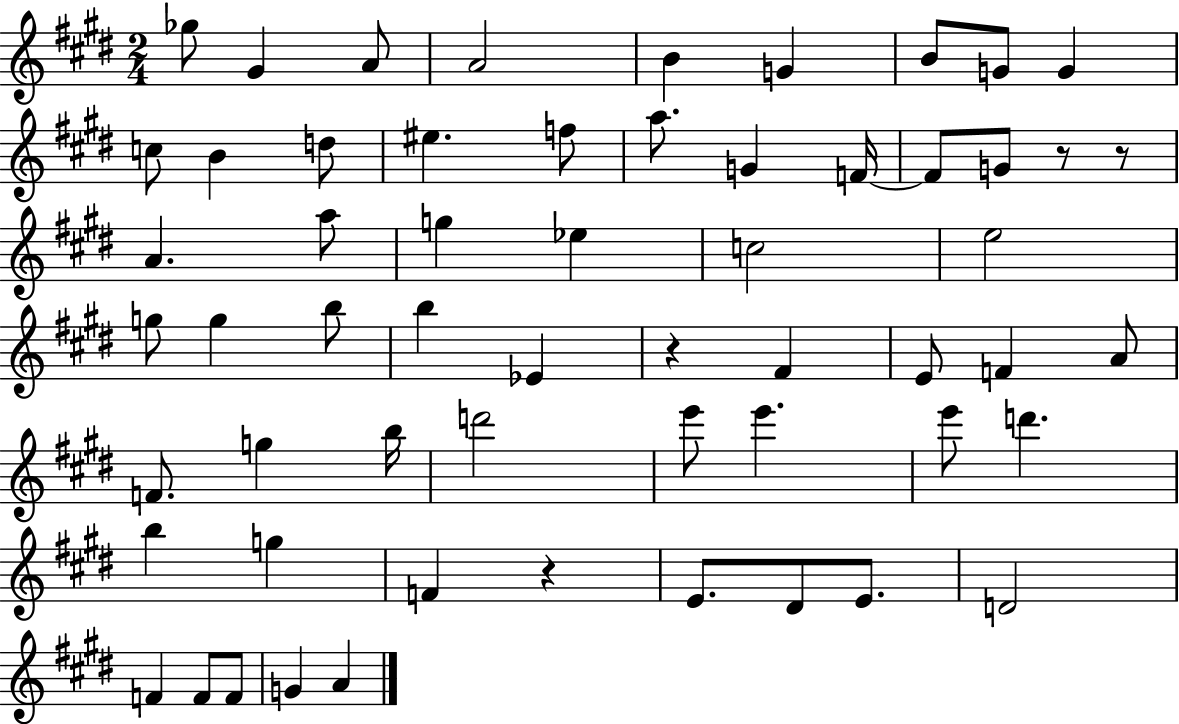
Gb5/e G#4/q A4/e A4/h B4/q G4/q B4/e G4/e G4/q C5/e B4/q D5/e E#5/q. F5/e A5/e. G4/q F4/s F4/e G4/e R/e R/e A4/q. A5/e G5/q Eb5/q C5/h E5/h G5/e G5/q B5/e B5/q Eb4/q R/q F#4/q E4/e F4/q A4/e F4/e. G5/q B5/s D6/h E6/e E6/q. E6/e D6/q. B5/q G5/q F4/q R/q E4/e. D#4/e E4/e. D4/h F4/q F4/e F4/e G4/q A4/q